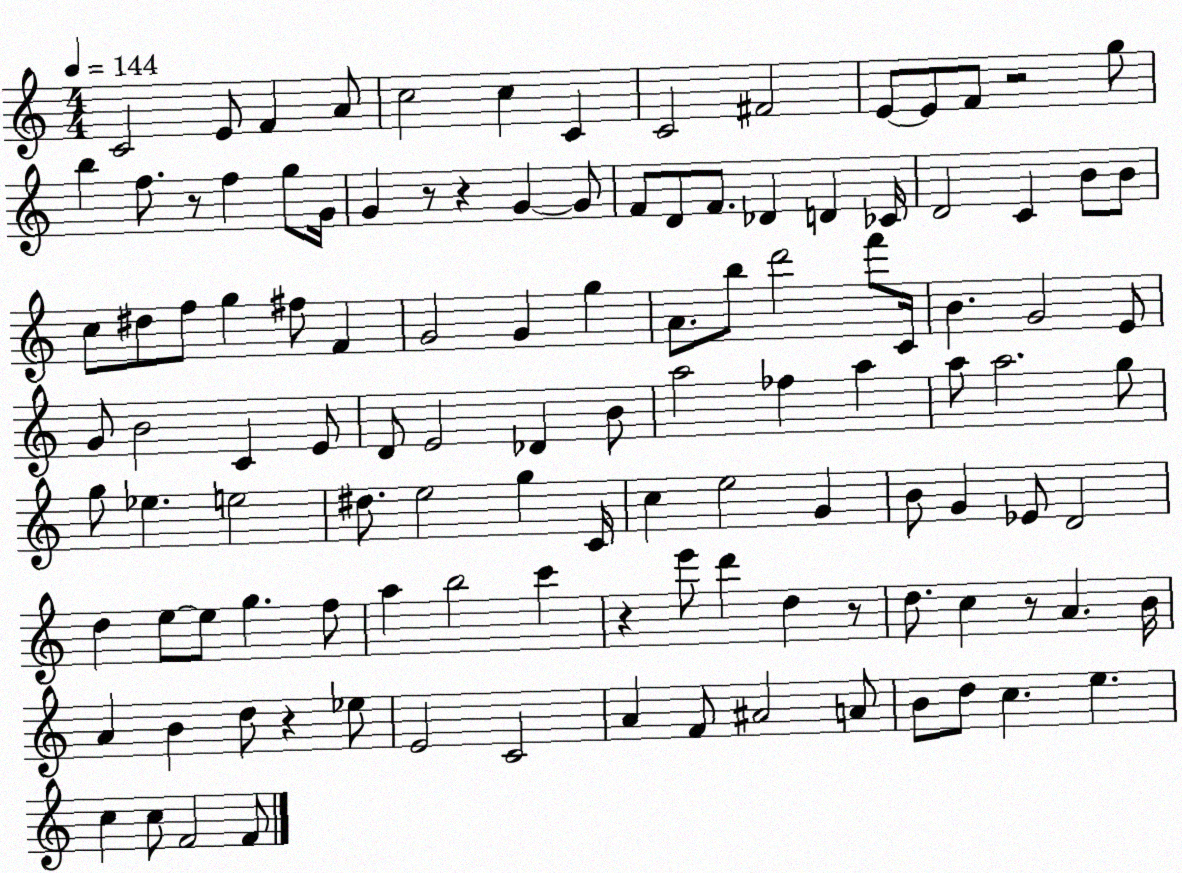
X:1
T:
M:4/4
L:1/8
Q:1/4=144
K:C
C4 E F2 A | c4 c2 C2 | C4 ^F4 | E- E F z4 g |
b2 f3/2 z f2 g G/2 | G2 z z2 G2- G | F D F3/2 _D2 =D2 _C/2 | D4 C2 B B |
c ^d f g2 ^f =F2 | G4 G2 g2 | A3/2 b d'4 f' C/2 | B3 G4 E |
G B4 C2 E | D E4 _D2 B | a4 _f2 a2 | a a6 g |
g _e3 =e4 | ^d3/2 e4 g2 C/2 | c2 e4 G2 | B G2 _E D4 |
d2 e- e g3 f | a2 b4 c'2 | z2 e' d'2 d2 z | d3/2 c2 z A3 B/2 |
A2 B2 d z2 _e | E4 C4 | A2 F ^A4 =A | B d c3 e3 |
c2 c F4 F |]